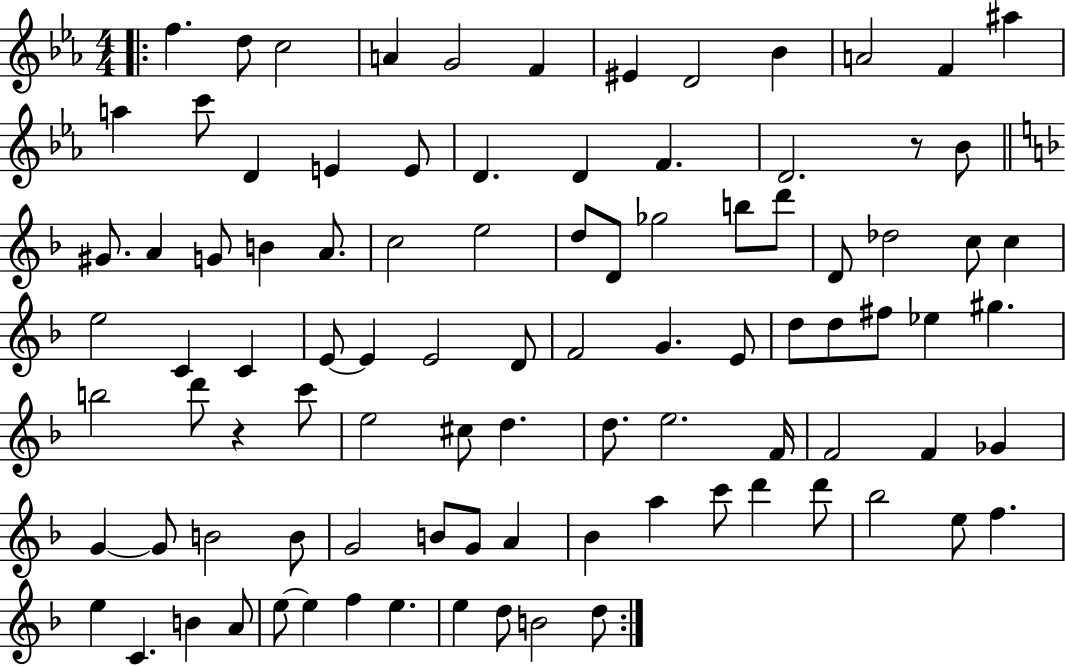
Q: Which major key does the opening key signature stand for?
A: Eb major